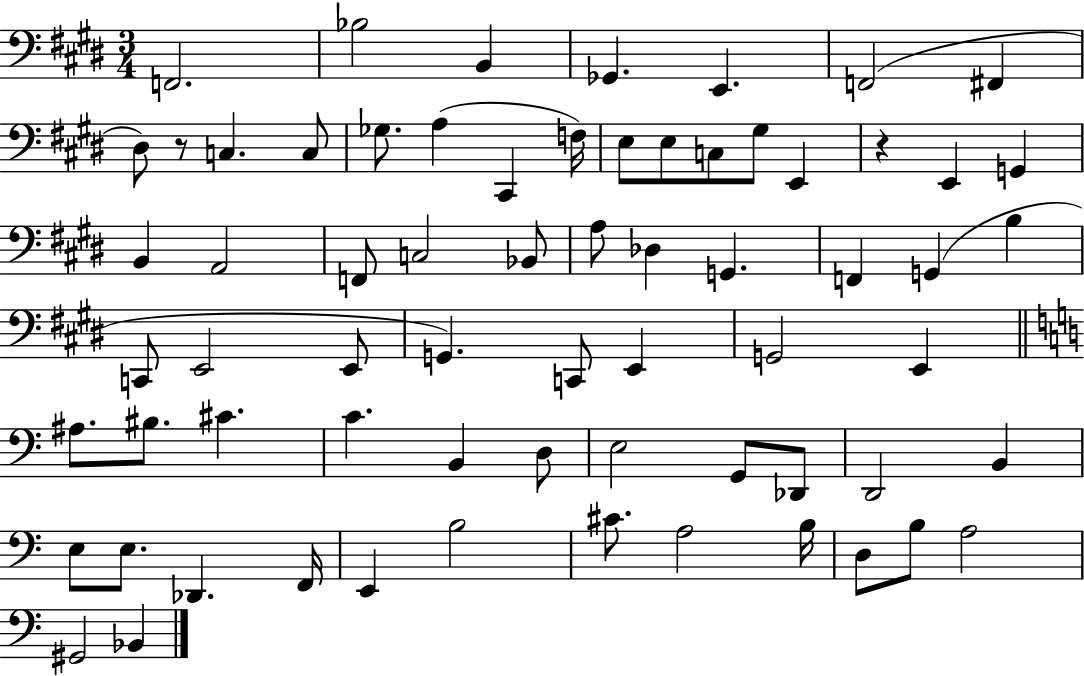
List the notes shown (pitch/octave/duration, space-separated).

F2/h. Bb3/h B2/q Gb2/q. E2/q. F2/h F#2/q D#3/e R/e C3/q. C3/e Gb3/e. A3/q C#2/q F3/s E3/e E3/e C3/e G#3/e E2/q R/q E2/q G2/q B2/q A2/h F2/e C3/h Bb2/e A3/e Db3/q G2/q. F2/q G2/q B3/q C2/e E2/h E2/e G2/q. C2/e E2/q G2/h E2/q A#3/e. B#3/e. C#4/q. C4/q. B2/q D3/e E3/h G2/e Db2/e D2/h B2/q E3/e E3/e. Db2/q. F2/s E2/q B3/h C#4/e. A3/h B3/s D3/e B3/e A3/h G#2/h Bb2/q